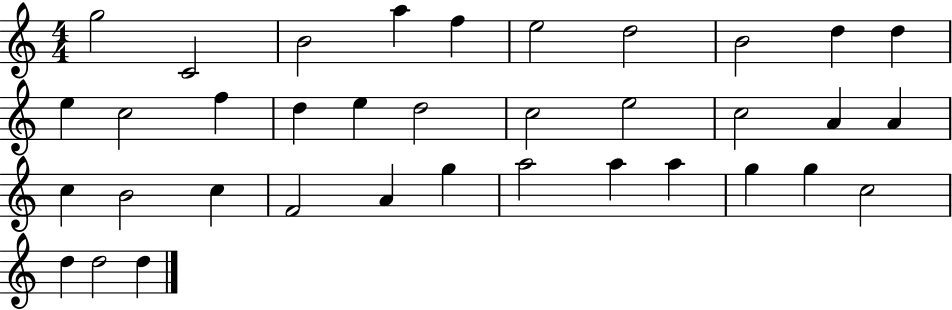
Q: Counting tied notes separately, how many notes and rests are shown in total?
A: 36